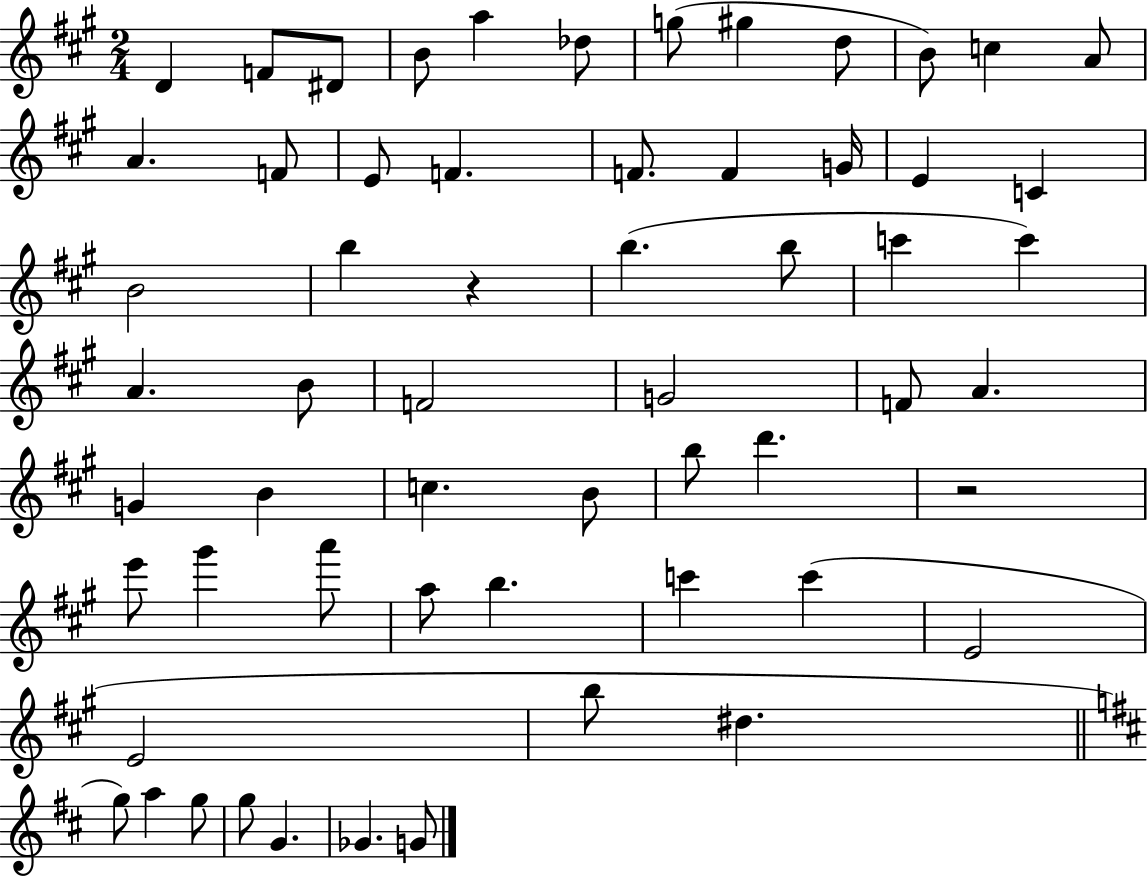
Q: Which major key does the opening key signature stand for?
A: A major